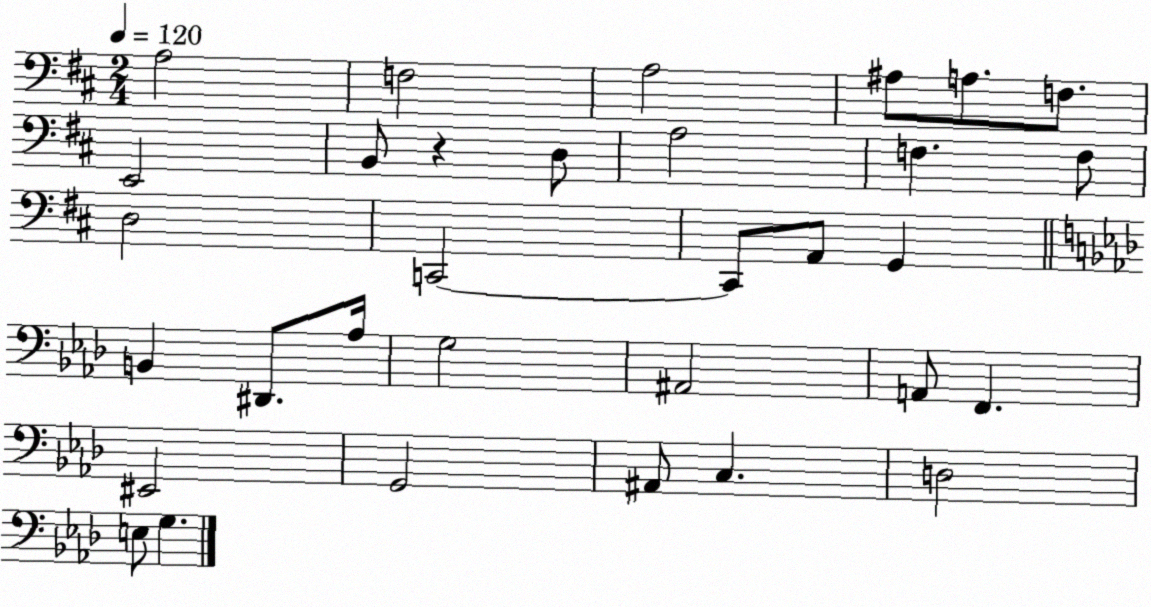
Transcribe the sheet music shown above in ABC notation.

X:1
T:
M:2/4
L:1/8
Q:1/4=120
K:D clef=bass
A,4 | =F,4 | A,4 | ^A, =A,3/2 =F,3/2 |
E,,4 | B,, z2 D, | A,4 | =F,3 =F, |
D,4 | =C,,4- | =C,, A,, G,,2 ||
K:Ab clef=bass
=B,,2 ^D,,3/2 A,/2 | G,4 | ^A,,4 | =A,, F,,3 |
^E,,4 | G,,4 | ^A,, C,3 | =D,4 |
=E, G,3 |]